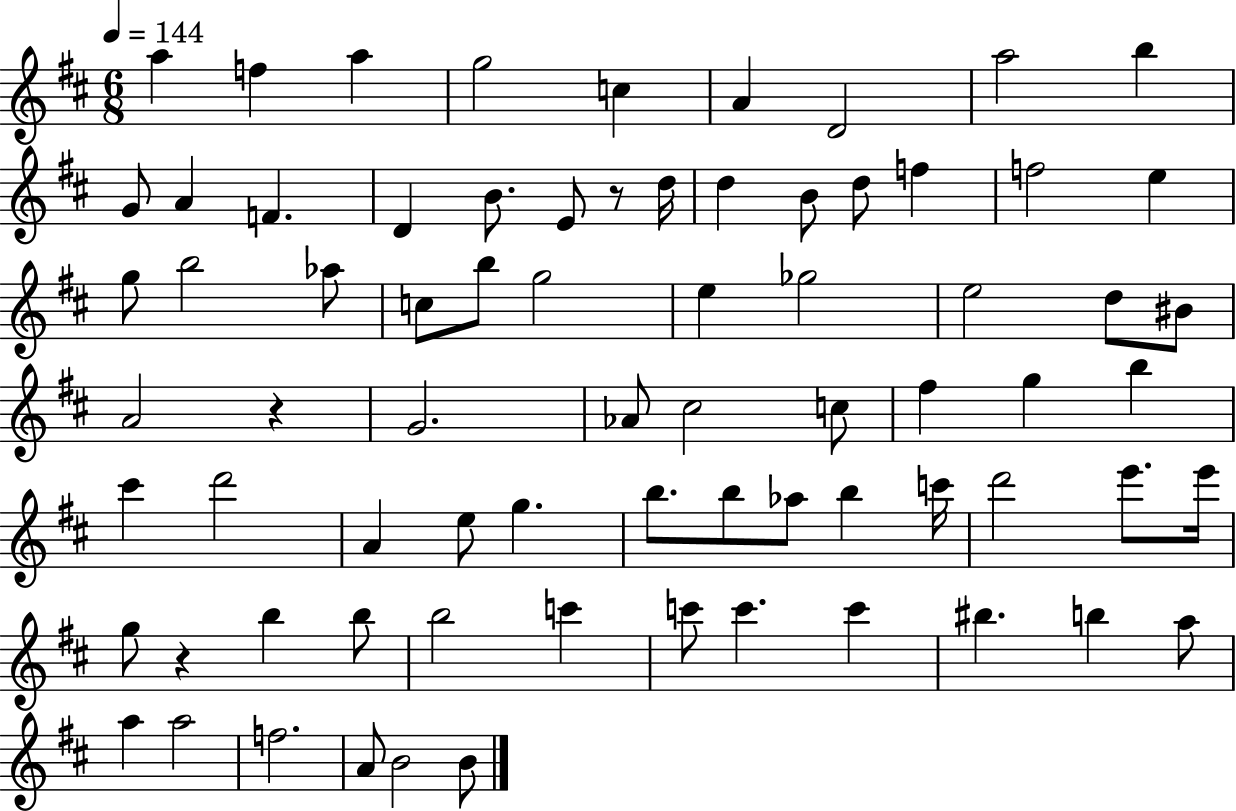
A5/q F5/q A5/q G5/h C5/q A4/q D4/h A5/h B5/q G4/e A4/q F4/q. D4/q B4/e. E4/e R/e D5/s D5/q B4/e D5/e F5/q F5/h E5/q G5/e B5/h Ab5/e C5/e B5/e G5/h E5/q Gb5/h E5/h D5/e B#4/e A4/h R/q G4/h. Ab4/e C#5/h C5/e F#5/q G5/q B5/q C#6/q D6/h A4/q E5/e G5/q. B5/e. B5/e Ab5/e B5/q C6/s D6/h E6/e. E6/s G5/e R/q B5/q B5/e B5/h C6/q C6/e C6/q. C6/q B#5/q. B5/q A5/e A5/q A5/h F5/h. A4/e B4/h B4/e